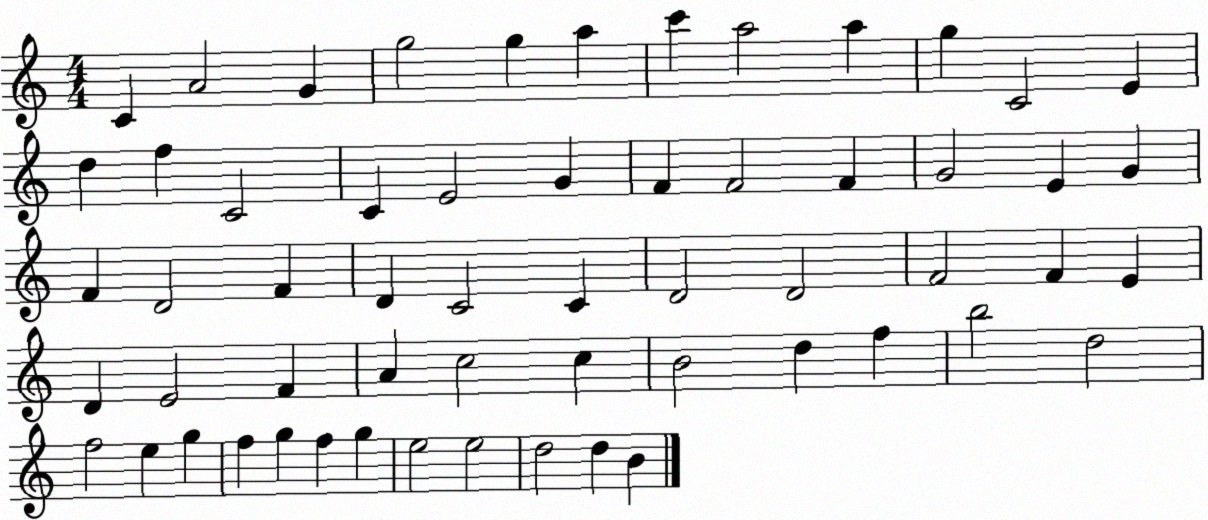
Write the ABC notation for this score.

X:1
T:
M:4/4
L:1/8
K:C
C2 A4 G2 | g4 g2 a2 | c'2 a4 a2 | g2 C4 E2 |
d2 f2 C4 | C2 E4 G2 | F2 F4 F2 | G4 E2 G2 |
F2 D4 F2 | D2 C4 C2 | D4 D4 | F4 F2 E2 |
D2 E4 F2 | A2 c4 c2 | B4 d2 f2 | b4 d4 |
f4 e2 g2 | f2 g2 f2 g2 | e4 e4 | d4 d2 B2 |]